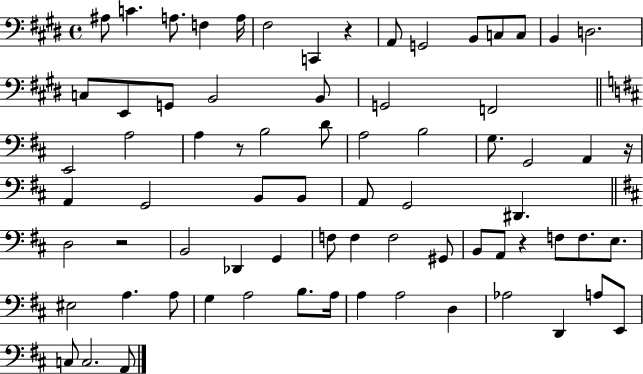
A#3/e C4/q. A3/e. F3/q A3/s F#3/h C2/q R/q A2/e G2/h B2/e C3/e C3/e B2/q D3/h. C3/e E2/e G2/e B2/h B2/e G2/h F2/h E2/h A3/h A3/q R/e B3/h D4/e A3/h B3/h G3/e. G2/h A2/q R/s A2/q G2/h B2/e B2/e A2/e G2/h D#2/q. D3/h R/h B2/h Db2/q G2/q F3/e F3/q F3/h G#2/e B2/e A2/e R/q F3/e F3/e. E3/e. E#3/h A3/q. A3/e G3/q A3/h B3/e. A3/s A3/q A3/h D3/q Ab3/h D2/q A3/e E2/e C3/e C3/h. A2/e